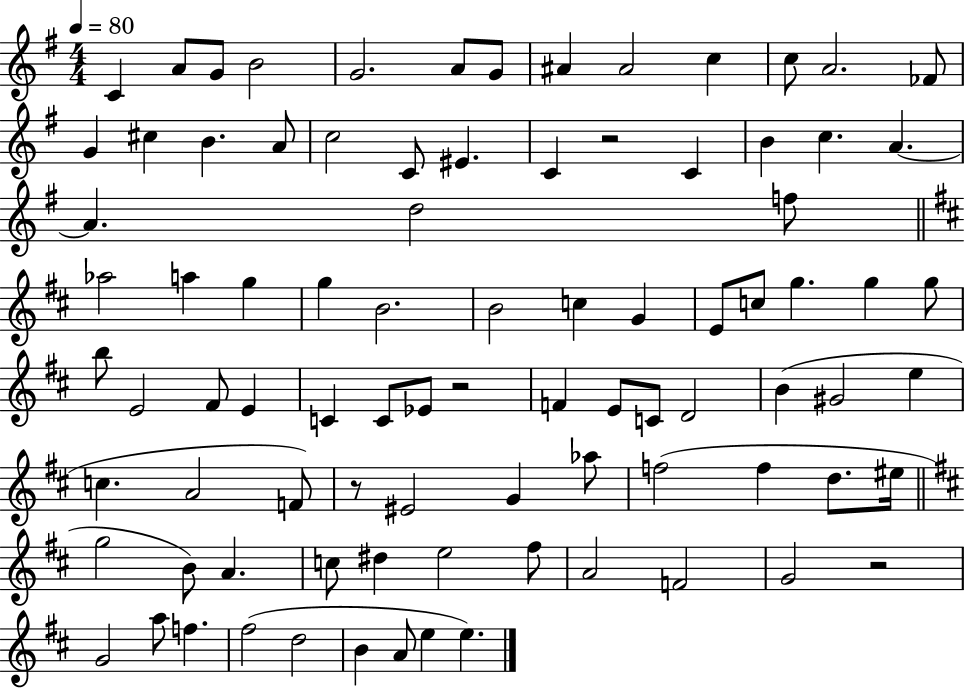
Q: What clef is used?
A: treble